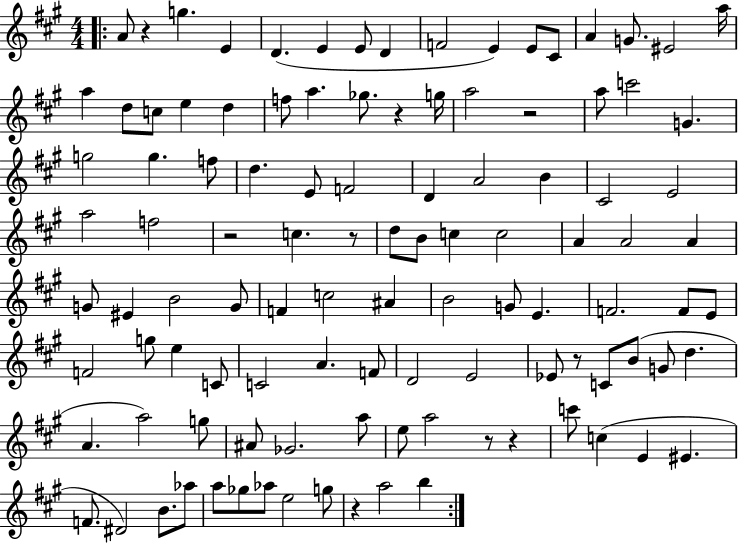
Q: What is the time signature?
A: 4/4